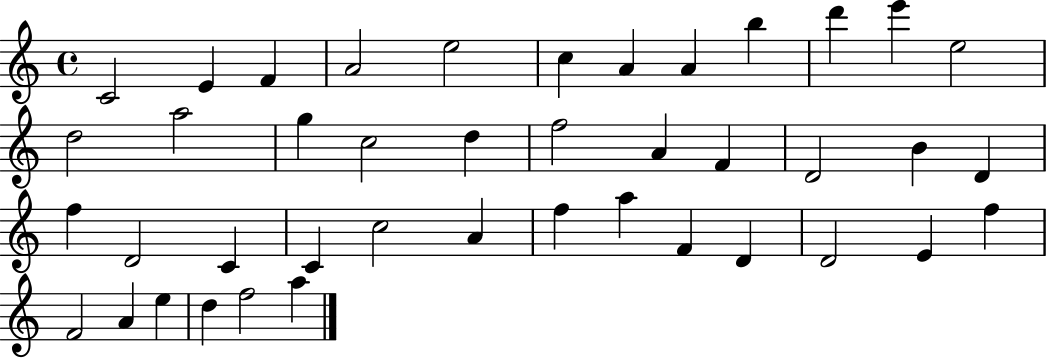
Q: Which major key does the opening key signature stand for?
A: C major